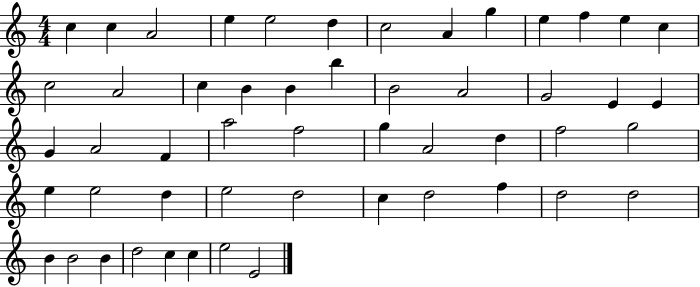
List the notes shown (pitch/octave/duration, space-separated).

C5/q C5/q A4/h E5/q E5/h D5/q C5/h A4/q G5/q E5/q F5/q E5/q C5/q C5/h A4/h C5/q B4/q B4/q B5/q B4/h A4/h G4/h E4/q E4/q G4/q A4/h F4/q A5/h F5/h G5/q A4/h D5/q F5/h G5/h E5/q E5/h D5/q E5/h D5/h C5/q D5/h F5/q D5/h D5/h B4/q B4/h B4/q D5/h C5/q C5/q E5/h E4/h